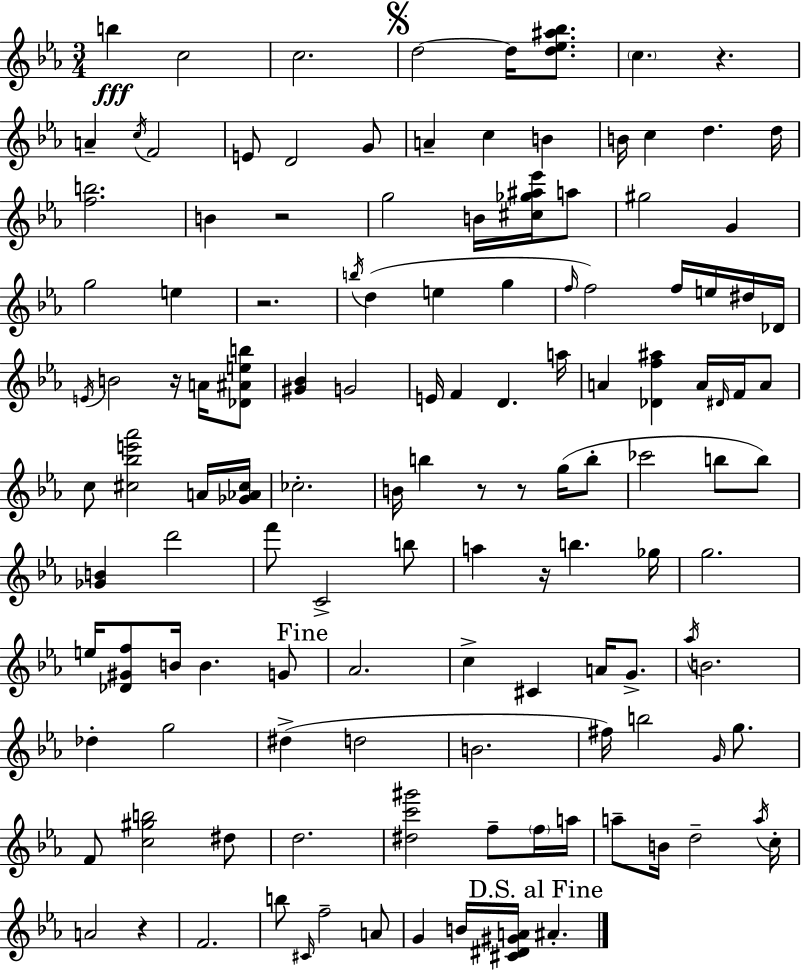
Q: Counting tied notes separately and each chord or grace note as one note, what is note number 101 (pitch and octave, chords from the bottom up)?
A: D#5